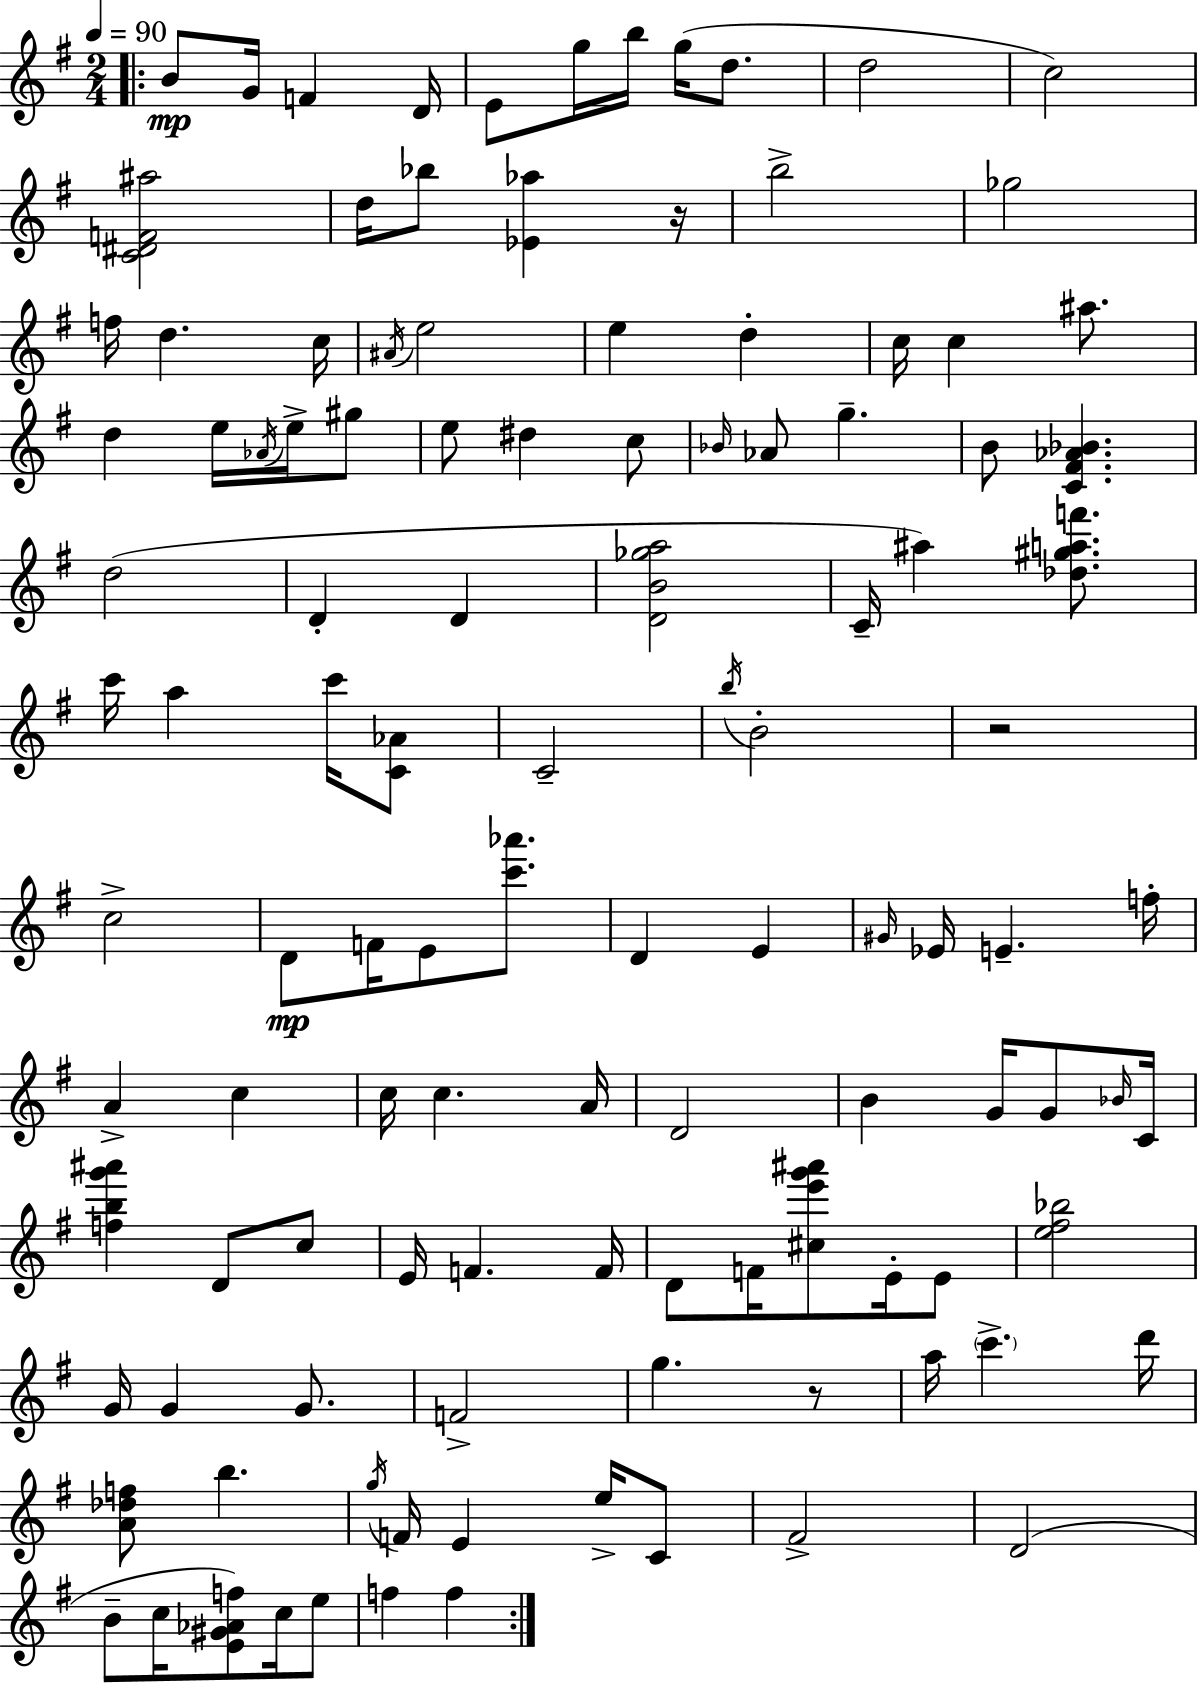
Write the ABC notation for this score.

X:1
T:
M:2/4
L:1/8
Q:1/4=90
K:Em
|: !mp!B G/2 =F2 D/2 | E g/2 b/2 (g/2 d3/2 | d4 | c4) |
[C^D=F^a]4 | d/2 _b [_E_a]2 z/2 | !accent!b4 | _g4 |
=f/2 d3 c/2 | {/^A/2} e4 | e2 .d2 | c/2 c2 ^a3/2 |
d2 e/2 {/_A/2} !accent!e/2 ^g | e ^d2 c | {_B/2} _A !tenuto!g3 | B [CF_A_B]3 |
(d4 | .D2 D2 | [DB_ga]4 | !tenuto!C/2 ^a2) [_d^g=a=f']3/2 |
c'/2 a2 c'/2 [C_A] | !tenuto!C4 | {/b/2} .B4 | z4 |
!accent!c4 | !mp!D =F/2 E [c'_a']3/2 | D2 E2 | {^G/2} _E/2 !tenuto!=E3 .=f/2 |
!accent!A2 c2 | c/2 c3 A/2 | D4 | B2 G/2 G {_B/2} C/2 |
[=fbg'^a']2 D c | E/2 =F3 =F/2 | D =F/2 [^ce'g'^a'] .E/2 E | [ef_b]4 |
G/2 G2 G3/2 | !accent!=F4 | g3 z | a/2 !accent!c'3 d'/2 |
[A_d=f] b3 | {/g/2} =F/2 E2 !accent!e/2 C | !accent!F4 | (D4 |
!tenuto!B c/2 [E^G_A=f]) c/2 e | =f2 =f2 :|